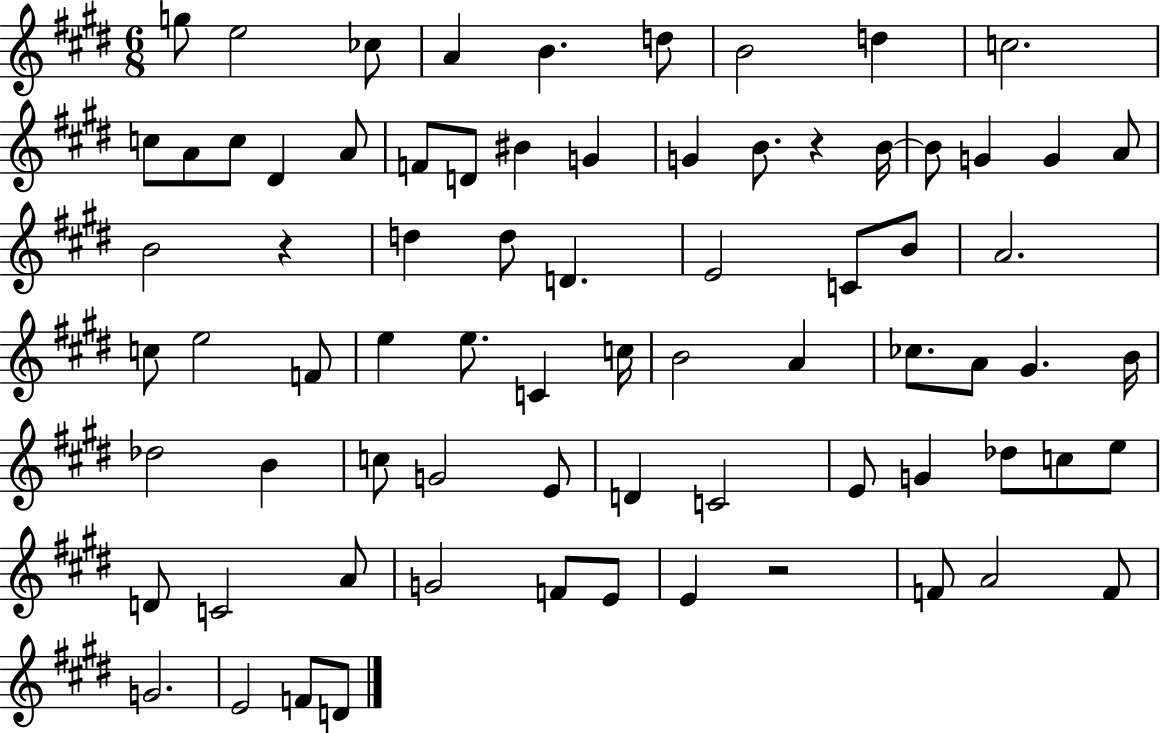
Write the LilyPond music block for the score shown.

{
  \clef treble
  \numericTimeSignature
  \time 6/8
  \key e \major
  g''8 e''2 ces''8 | a'4 b'4. d''8 | b'2 d''4 | c''2. | \break c''8 a'8 c''8 dis'4 a'8 | f'8 d'8 bis'4 g'4 | g'4 b'8. r4 b'16~ | b'8 g'4 g'4 a'8 | \break b'2 r4 | d''4 d''8 d'4. | e'2 c'8 b'8 | a'2. | \break c''8 e''2 f'8 | e''4 e''8. c'4 c''16 | b'2 a'4 | ces''8. a'8 gis'4. b'16 | \break des''2 b'4 | c''8 g'2 e'8 | d'4 c'2 | e'8 g'4 des''8 c''8 e''8 | \break d'8 c'2 a'8 | g'2 f'8 e'8 | e'4 r2 | f'8 a'2 f'8 | \break g'2. | e'2 f'8 d'8 | \bar "|."
}